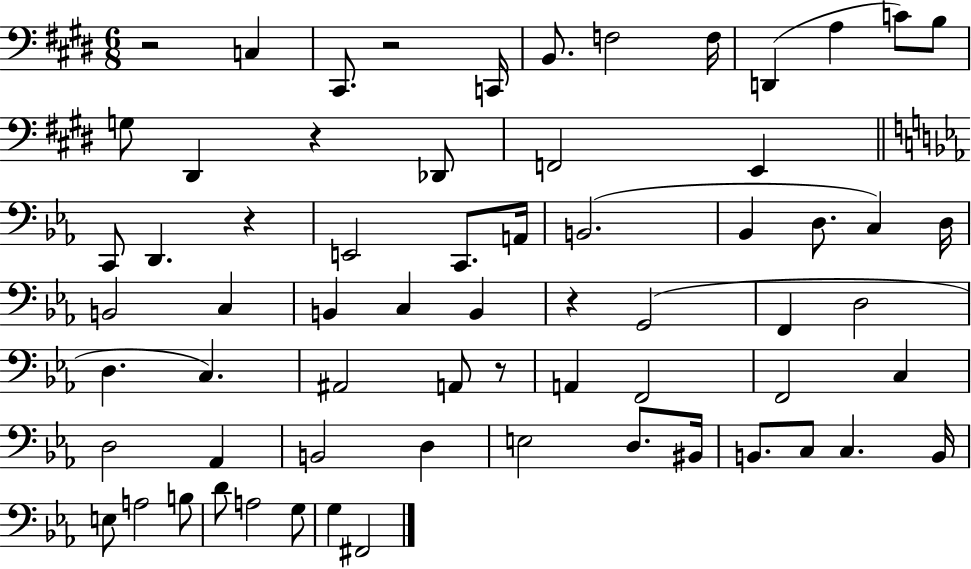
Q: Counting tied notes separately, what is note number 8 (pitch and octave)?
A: A3